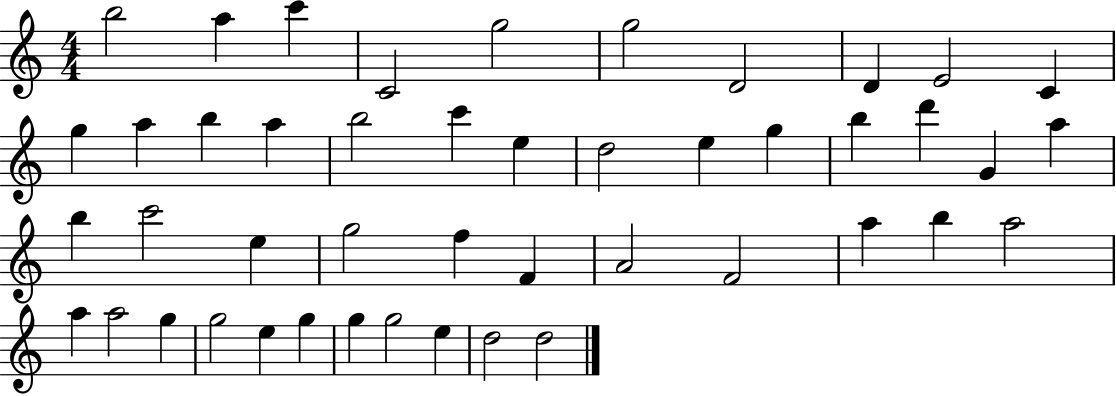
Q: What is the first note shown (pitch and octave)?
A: B5